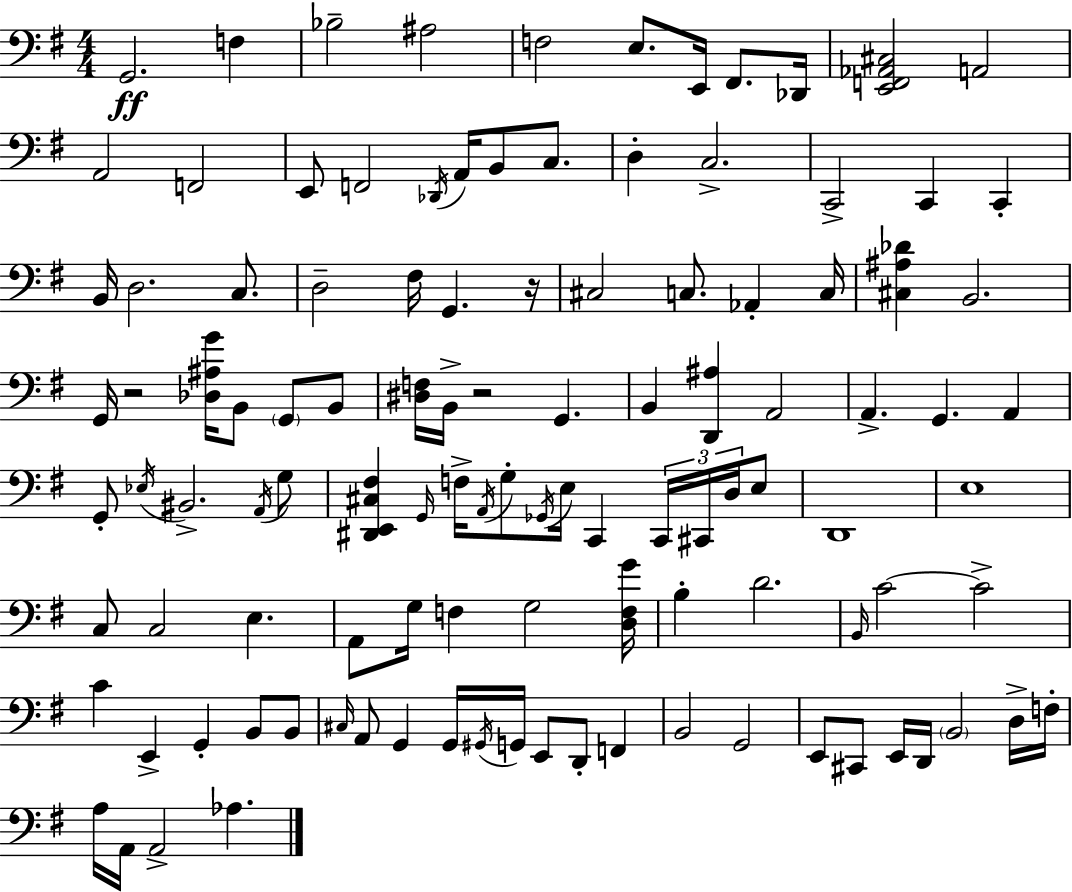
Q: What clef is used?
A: bass